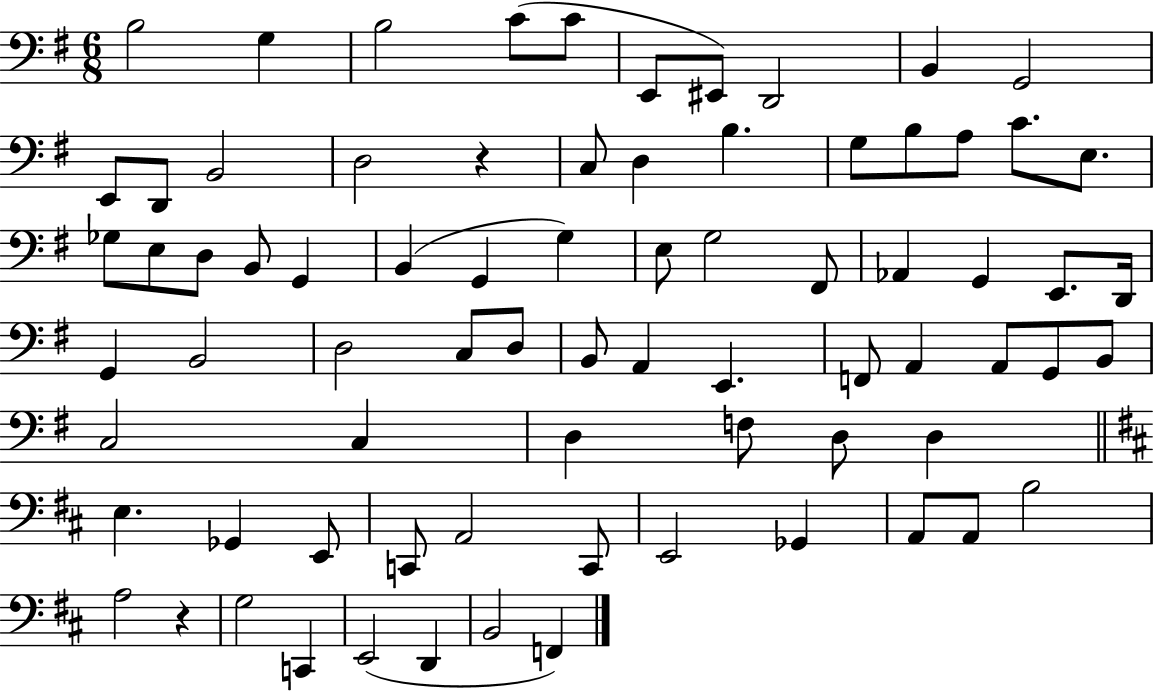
B3/h G3/q B3/h C4/e C4/e E2/e E#2/e D2/h B2/q G2/h E2/e D2/e B2/h D3/h R/q C3/e D3/q B3/q. G3/e B3/e A3/e C4/e. E3/e. Gb3/e E3/e D3/e B2/e G2/q B2/q G2/q G3/q E3/e G3/h F#2/e Ab2/q G2/q E2/e. D2/s G2/q B2/h D3/h C3/e D3/e B2/e A2/q E2/q. F2/e A2/q A2/e G2/e B2/e C3/h C3/q D3/q F3/e D3/e D3/q E3/q. Gb2/q E2/e C2/e A2/h C2/e E2/h Gb2/q A2/e A2/e B3/h A3/h R/q G3/h C2/q E2/h D2/q B2/h F2/q